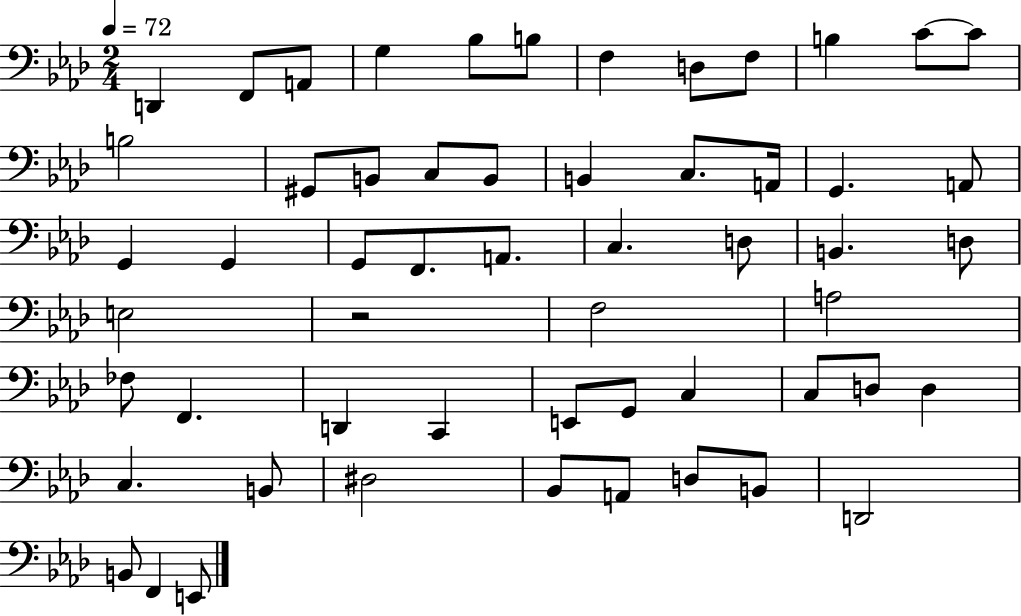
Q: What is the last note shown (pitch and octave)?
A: E2